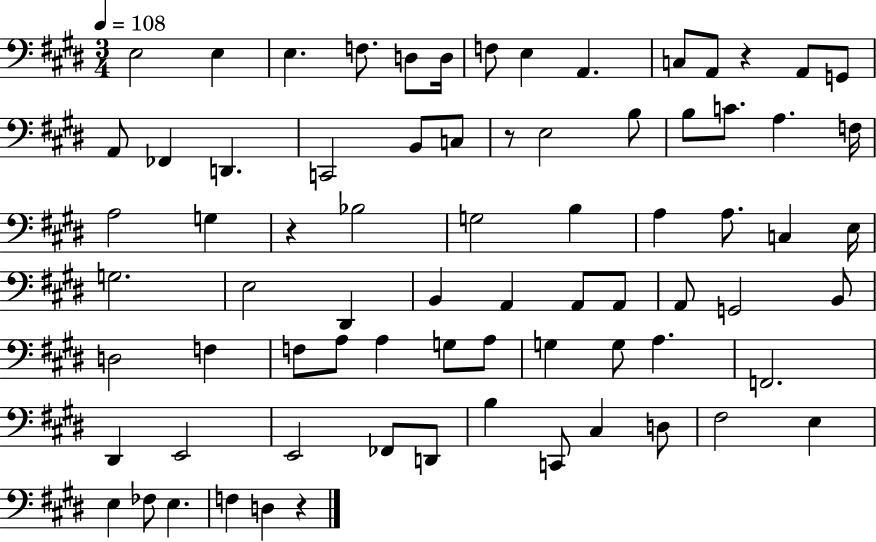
{
  \clef bass
  \numericTimeSignature
  \time 3/4
  \key e \major
  \tempo 4 = 108
  e2 e4 | e4. f8. d8 d16 | f8 e4 a,4. | c8 a,8 r4 a,8 g,8 | \break a,8 fes,4 d,4. | c,2 b,8 c8 | r8 e2 b8 | b8 c'8. a4. f16 | \break a2 g4 | r4 bes2 | g2 b4 | a4 a8. c4 e16 | \break g2. | e2 dis,4 | b,4 a,4 a,8 a,8 | a,8 g,2 b,8 | \break d2 f4 | f8 a8 a4 g8 a8 | g4 g8 a4. | f,2. | \break dis,4 e,2 | e,2 fes,8 d,8 | b4 c,8 cis4 d8 | fis2 e4 | \break e4 fes8 e4. | f4 d4 r4 | \bar "|."
}